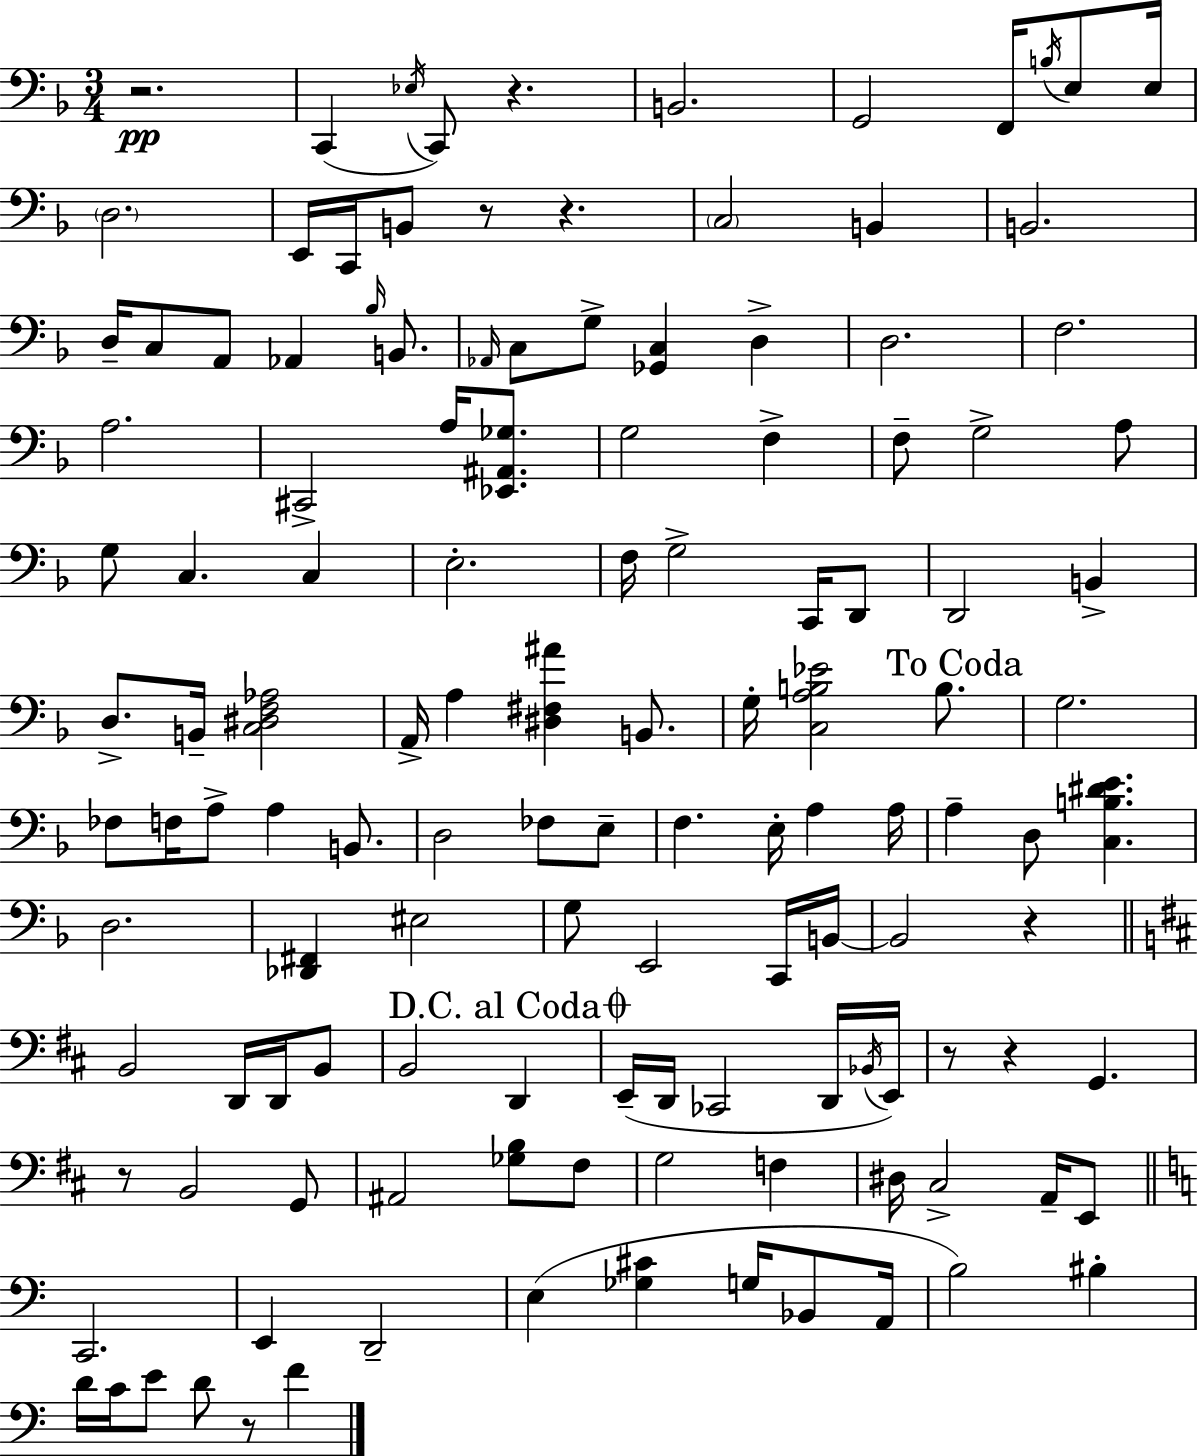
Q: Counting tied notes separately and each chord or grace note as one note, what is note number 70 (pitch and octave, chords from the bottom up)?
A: A3